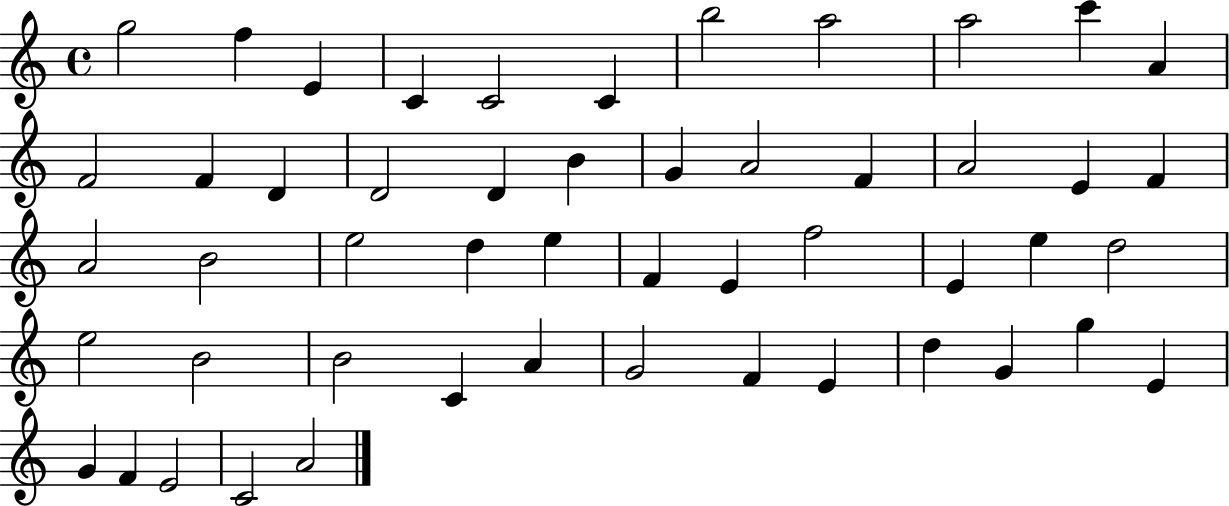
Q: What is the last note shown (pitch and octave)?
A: A4